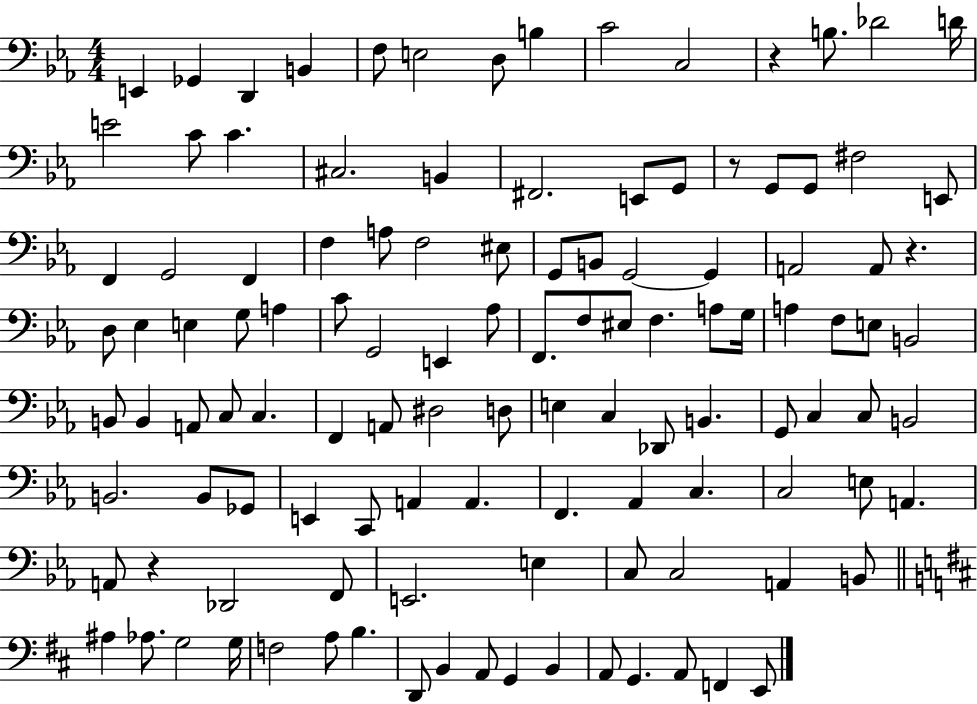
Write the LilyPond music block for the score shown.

{
  \clef bass
  \numericTimeSignature
  \time 4/4
  \key ees \major
  e,4 ges,4 d,4 b,4 | f8 e2 d8 b4 | c'2 c2 | r4 b8. des'2 d'16 | \break e'2 c'8 c'4. | cis2. b,4 | fis,2. e,8 g,8 | r8 g,8 g,8 fis2 e,8 | \break f,4 g,2 f,4 | f4 a8 f2 eis8 | g,8 b,8 g,2~ g,4 | a,2 a,8 r4. | \break d8 ees4 e4 g8 a4 | c'8 g,2 e,4 aes8 | f,8. f8 eis8 f4. a8 g16 | a4 f8 e8 b,2 | \break b,8 b,4 a,8 c8 c4. | f,4 a,8 dis2 d8 | e4 c4 des,8 b,4. | g,8 c4 c8 b,2 | \break b,2. b,8 ges,8 | e,4 c,8 a,4 a,4. | f,4. aes,4 c4. | c2 e8 a,4. | \break a,8 r4 des,2 f,8 | e,2. e4 | c8 c2 a,4 b,8 | \bar "||" \break \key d \major ais4 aes8. g2 g16 | f2 a8 b4. | d,8 b,4 a,8 g,4 b,4 | a,8 g,4. a,8 f,4 e,8 | \break \bar "|."
}